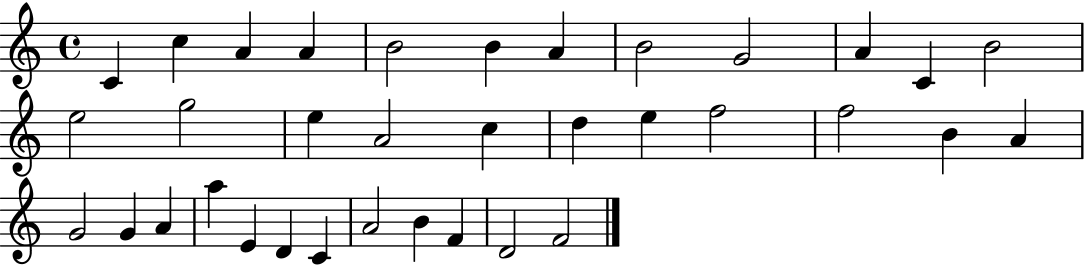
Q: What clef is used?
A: treble